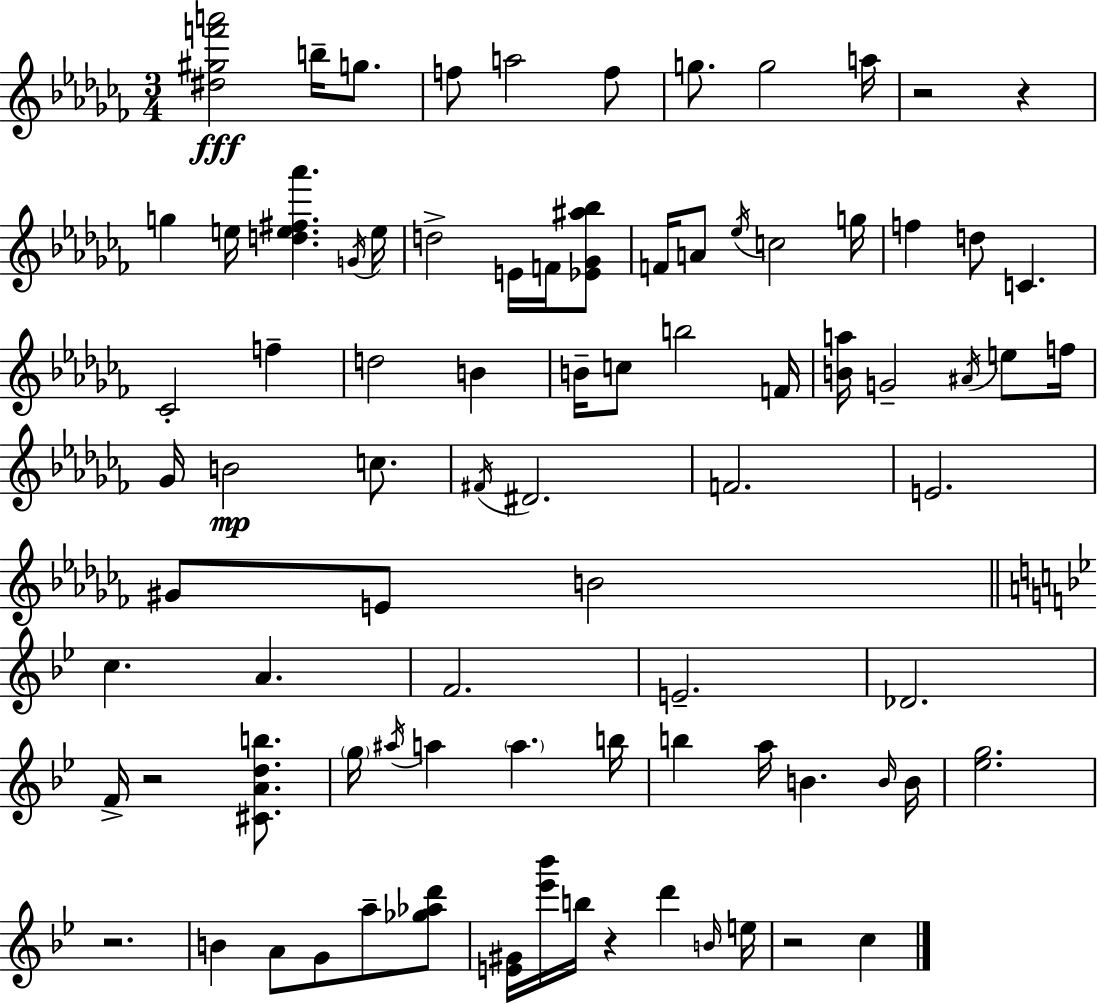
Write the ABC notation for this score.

X:1
T:
M:3/4
L:1/8
K:Abm
!fff![^d^g=f'=a']4 !tenuto!=b/2 =g3/2 | =f =a4 =f | =g3/2 =g4 =a/2 | z4 z2 |
=g2 =e/2 [=d=e^fa']3 {/=G/2} =e/2 | !accent!=d4 =E/2 =F/2 [_EG^ab] | =F/2 =A {/e/2} =c4 =g/2 | =f2 =d =C3 |
.C4 !tenuto!=f2 | =d4 =B2 | !tenuto!=B/2 =c =b4 =F/2 | [=B=a]/2 !tenuto!=G4 {/^A/2} =e =f/2 |
G/2 !mp!=B4 =c3/2 | {/^F/2} ^D6 | =F6 | =E6 |
^G =E =B4 ||
K:Gm
c3 A3 | F6 | !tenuto!=E6 | _D6 |
!accent!F/2 z4 [^CAd=b]3/2 | g/2 {/^a/2} =a2 =a3 =b/2 | =b2 a/2 =B3 {=B/2} =B/2 | [eg]6 |
z6 | =B2 A G !tenuto!a [_g_ad'] | [=E^G]/2 [_e'b']/2 =b/2 z2 d'2 {=B/2} =e/2 | z4 c2 |]